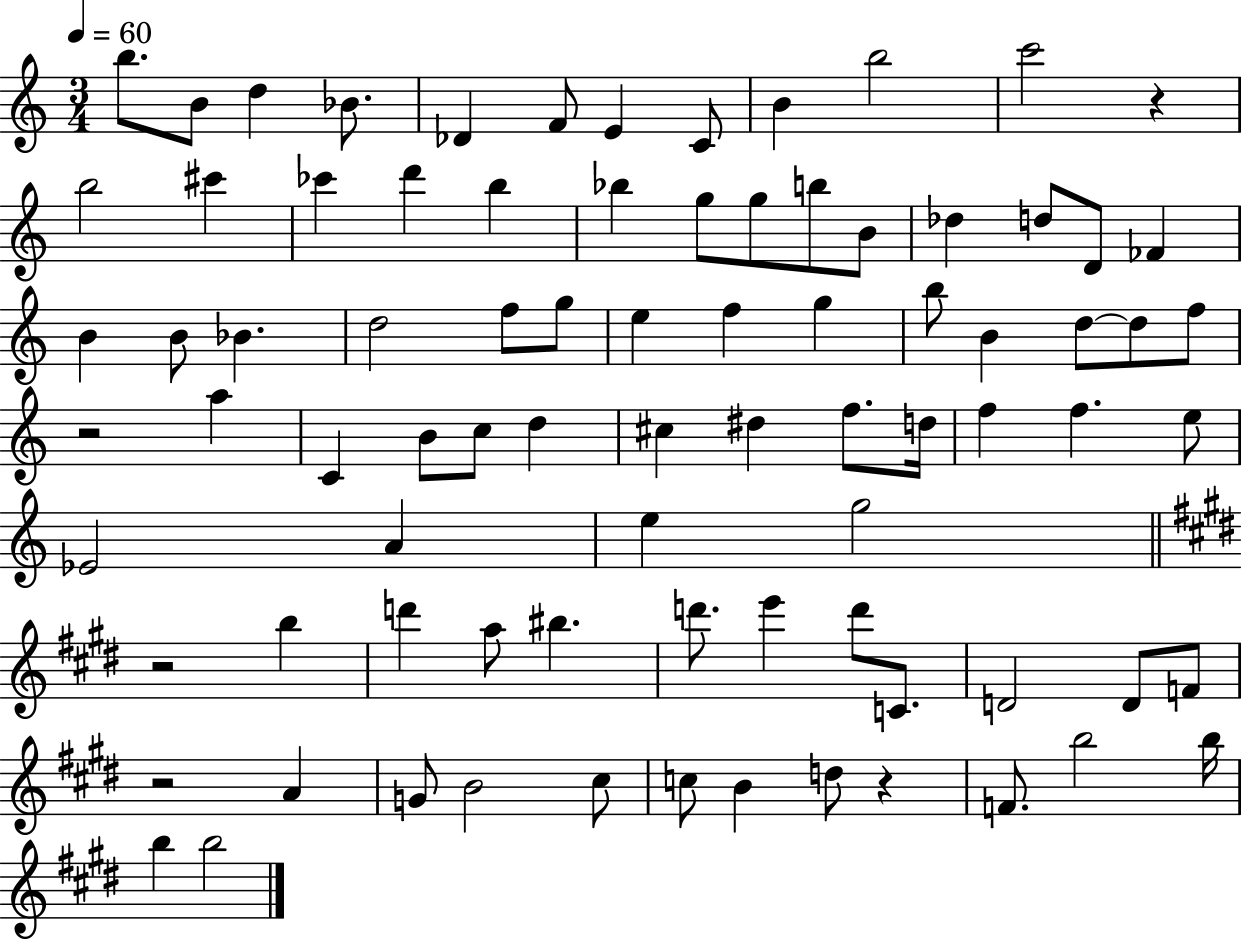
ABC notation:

X:1
T:
M:3/4
L:1/8
Q:1/4=60
K:C
b3/2 B d2 _B3/2 | _D2 F E2 C | B2 b4 | c'4 z2 |
b4 ^c'2 | _c'2 d'2 b2 | _b2 g g =b =B | _d2 =d =D _F2 |
B2 B _B3 | d4 f g | e2 f2 g2 | b B2 d- d f |
z4 a2 | C2 B c d2 | ^c2 ^d2 f3/2 =d/2 | f2 f3 e |
_E4 A2 | e2 g4 ||
K:E
z4 b2 | =d'2 a ^b3 | =d'3/2 e'2 =d' =C3/2 | =D4 =D =F |
z4 A2 | =G B4 c | =c B2 =d z2 | =F3/2 b4 b/2 |
b2 b4 |]